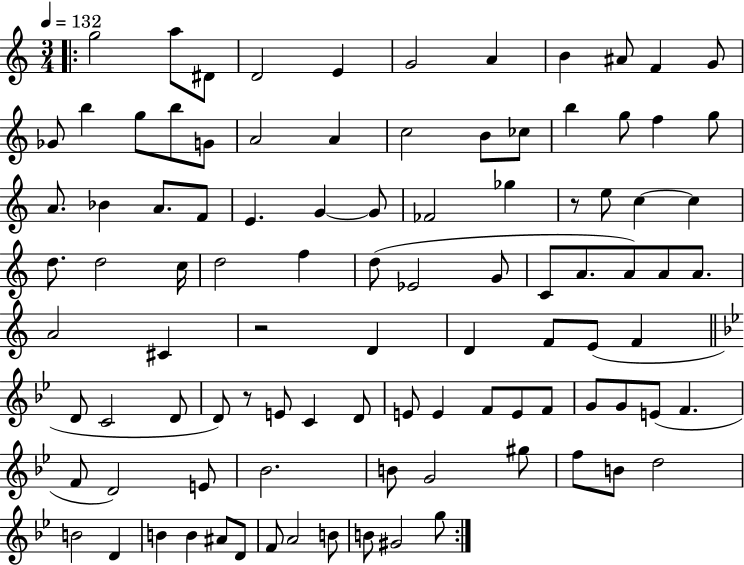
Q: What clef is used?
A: treble